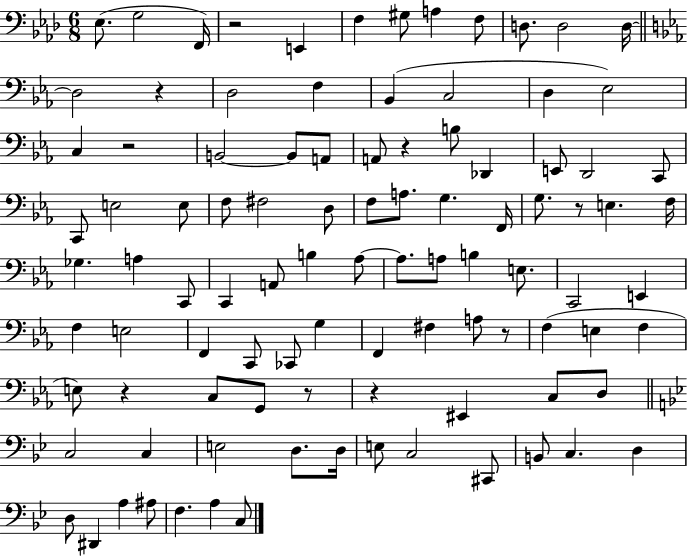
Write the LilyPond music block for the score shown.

{
  \clef bass
  \numericTimeSignature
  \time 6/8
  \key aes \major
  ees8.( g2 f,16) | r2 e,4 | f4 gis8 a4 f8 | d8. d2 d16~ | \break \bar "||" \break \key ees \major d2 r4 | d2 f4 | bes,4( c2 | d4 ees2) | \break c4 r2 | b,2~ b,8 a,8 | a,8 r4 b8 des,4 | e,8 d,2 c,8 | \break c,8 e2 e8 | f8 fis2 d8 | f8 a8. g4. f,16 | g8. r8 e4. f16 | \break ges4. a4 c,8 | c,4 a,8 b4 aes8~ | aes8. a8 b4 e8. | c,2 e,4 | \break f4 e2 | f,4 c,8 ces,8 g4 | f,4 fis4 a8 r8 | f4( e4 f4 | \break e8) r4 c8 g,8 r8 | r4 eis,4 c8 d8 | \bar "||" \break \key bes \major c2 c4 | e2 d8. d16 | e8 c2 cis,8 | b,8 c4. d4 | \break d8 dis,4 a4 ais8 | f4. a4 c8 | \bar "|."
}